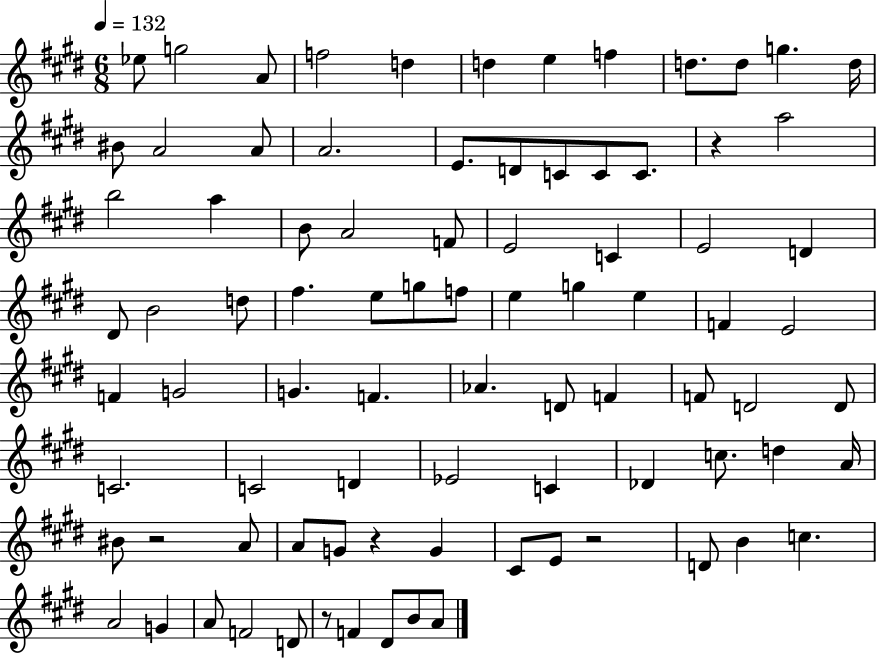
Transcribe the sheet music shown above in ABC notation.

X:1
T:
M:6/8
L:1/8
Q:1/4=132
K:E
_e =g4 A | =f4 =d2 | =d2 e2 =f2 | =d3/2 =d =g3 =d/2 |
^B A4 A | A6 | E3/2 =D =C =C =C3/2 | z2 a4 |
b4 a2 | B A4 =F | E4 =C2 | E4 =D2 |
D B4 =d | f3 e =g =f | e2 =g2 e2 | =F2 E4 |
=F2 =G4 | =G3 =F3 | _A3 =D =F2 | =F =D4 =D |
=C6 | =C4 =D2 | _E4 =C2 | _D2 =c3/2 =d2 A/2 |
^B z4 A | A =G z2 =G2 | C E z4 | =D B2 =c3 |
A4 =G2 | A =F4 =D | z =F2 D B A |]